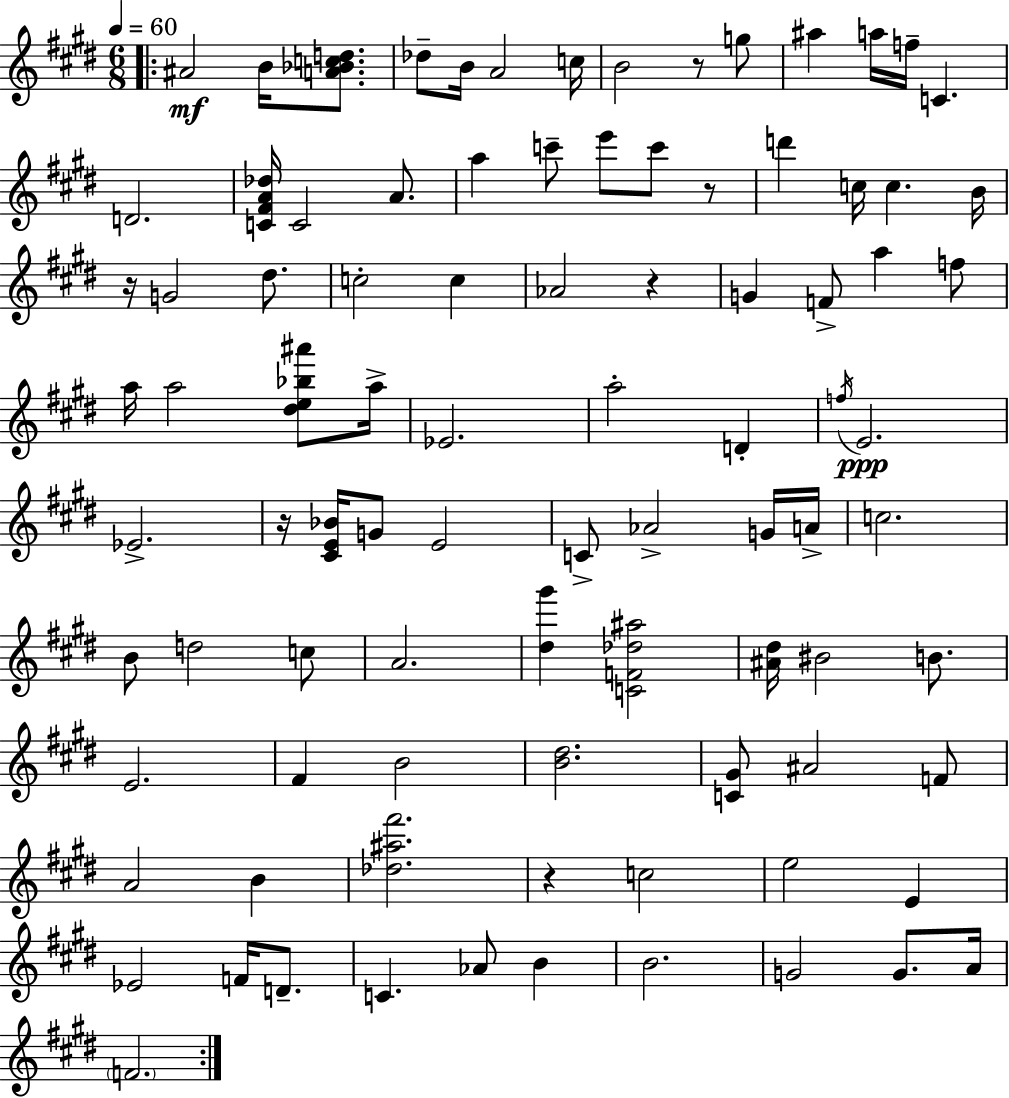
X:1
T:
M:6/8
L:1/8
Q:1/4=60
K:E
|: !mf!^A4 B/2 [=A_B=c=d]3/2 | !tenuto!_d B/2 A4 =c/2 | B4 z =g | ^a2 =a/2 !tenuto!=f/2 =C3 |
=D6 | [=CFA_d]/2 =C4 A3/2 | a2 !tenuto!=c' e' =c' z | =d'2 =c/2 =c3 B/2 |
z/2 =G4 d3/2 | .=c4 =c2 | _A4 z2 | =G2 !accent!=F a2 =f |
a/2 a4 [de_b^a'] !accent!=a/2 | _E6 | .a4 .=D2 | {/=f/2} !ppp!E6 |
!accent!_E6 | z/2 [CE_B]/2 =G E4 | !accent!=C !accent!_A4 =G/2 !accent!=A/2 | =c6 |
B =d4 =c | A6 | [dg']2 [=C=F_d^a]4 | [^Ad]/2 ^B4 =B3/2 |
E6 | F2 B4 | [Bd]6 | [=CG] ^A4 =F |
A4 B2 | [_d^af']6 | z2 =c4 | e4 E2 |
_E4 =F/2 !tenuto!=D3/2 | =C3 _A B2 | B6 | =G4 =G3/2 A/2 |
=F6 :|